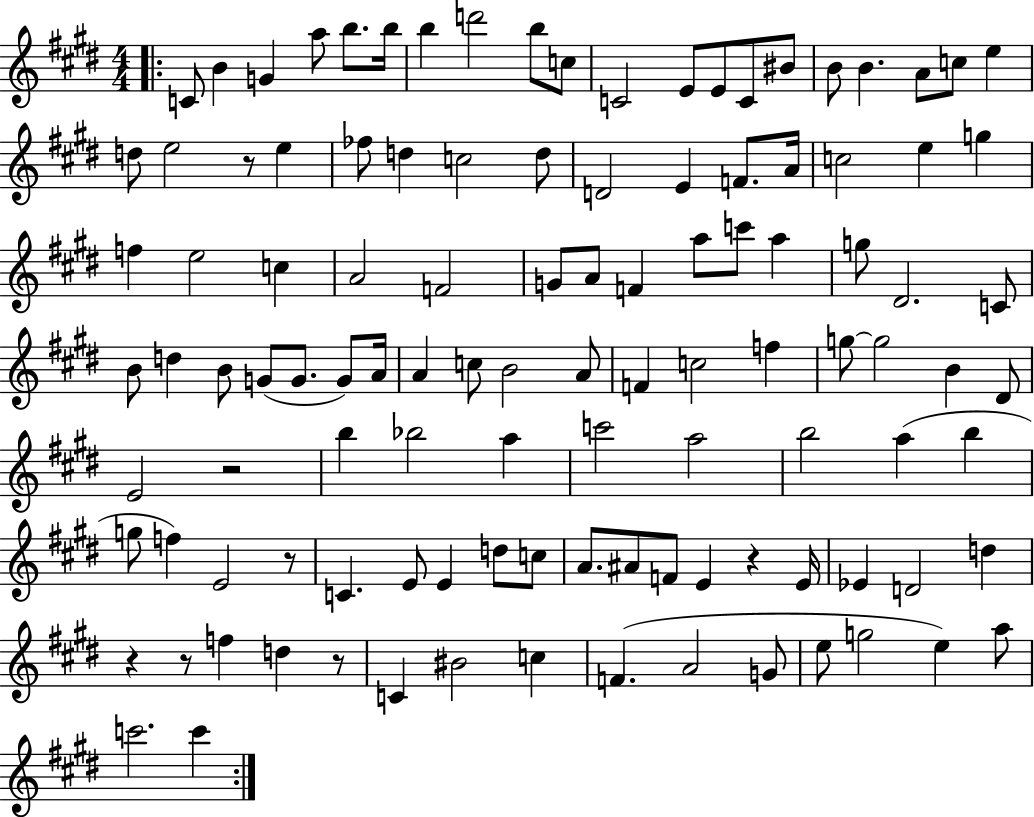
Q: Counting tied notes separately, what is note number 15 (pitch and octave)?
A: B#4